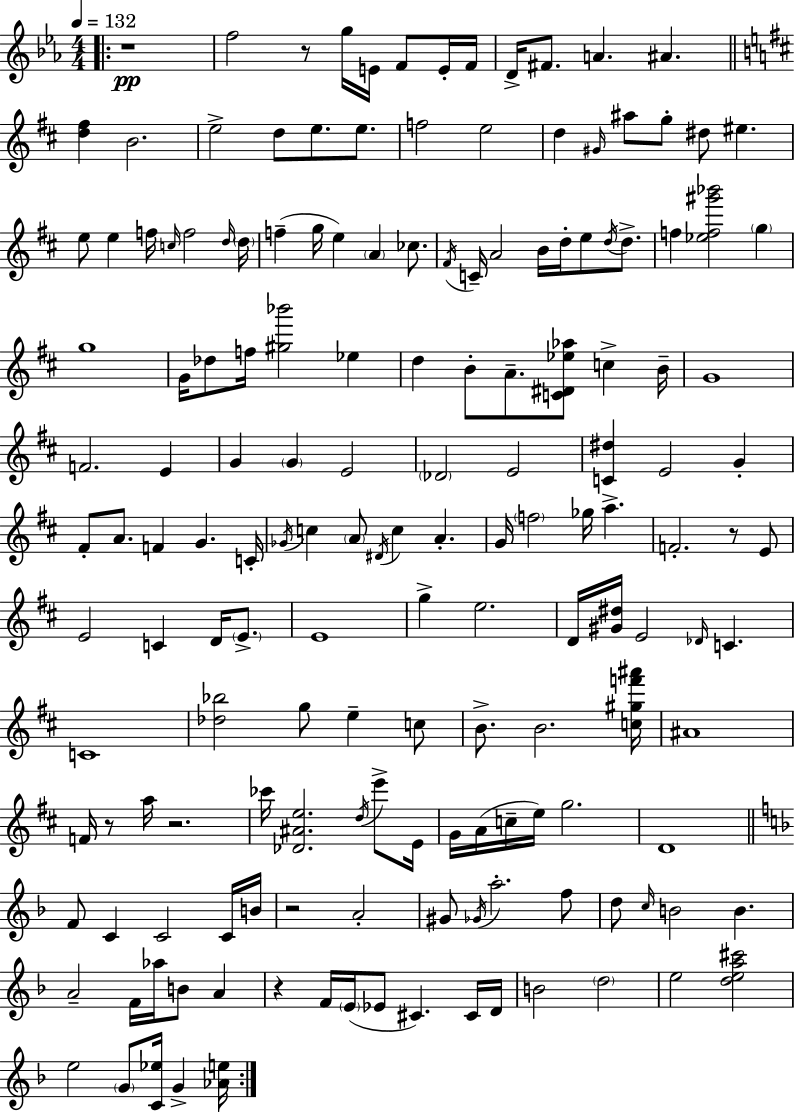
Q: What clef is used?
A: treble